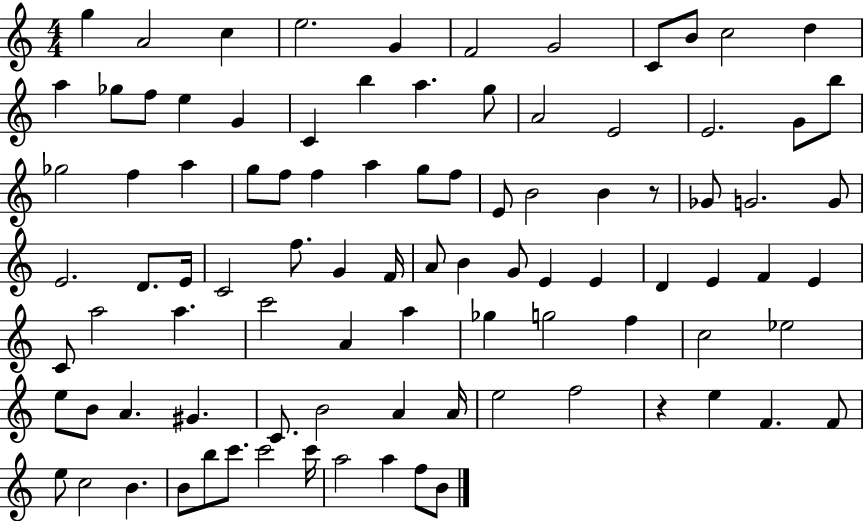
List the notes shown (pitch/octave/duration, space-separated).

G5/q A4/h C5/q E5/h. G4/q F4/h G4/h C4/e B4/e C5/h D5/q A5/q Gb5/e F5/e E5/q G4/q C4/q B5/q A5/q. G5/e A4/h E4/h E4/h. G4/e B5/e Gb5/h F5/q A5/q G5/e F5/e F5/q A5/q G5/e F5/e E4/e B4/h B4/q R/e Gb4/e G4/h. G4/e E4/h. D4/e. E4/s C4/h F5/e. G4/q F4/s A4/e B4/q G4/e E4/q E4/q D4/q E4/q F4/q E4/q C4/e A5/h A5/q. C6/h A4/q A5/q Gb5/q G5/h F5/q C5/h Eb5/h E5/e B4/e A4/q. G#4/q. C4/e. B4/h A4/q A4/s E5/h F5/h R/q E5/q F4/q. F4/e E5/e C5/h B4/q. B4/e B5/e C6/e. C6/h C6/s A5/h A5/q F5/e B4/e